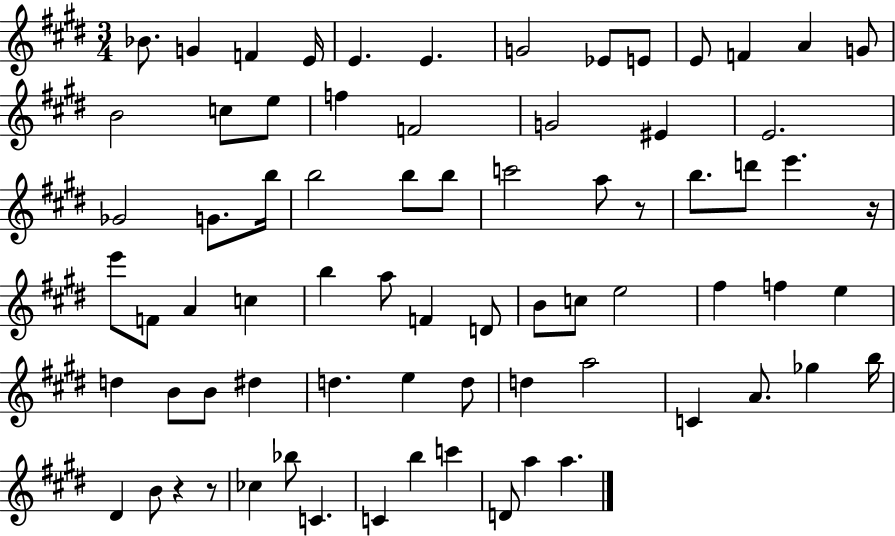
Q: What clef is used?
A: treble